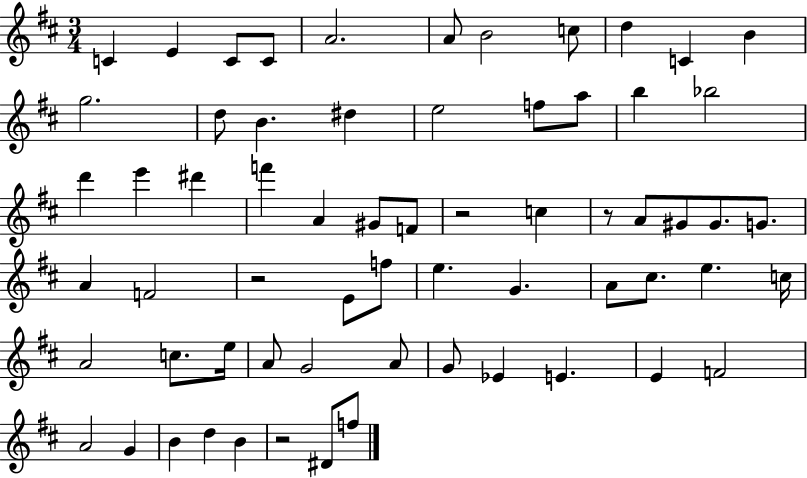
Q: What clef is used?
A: treble